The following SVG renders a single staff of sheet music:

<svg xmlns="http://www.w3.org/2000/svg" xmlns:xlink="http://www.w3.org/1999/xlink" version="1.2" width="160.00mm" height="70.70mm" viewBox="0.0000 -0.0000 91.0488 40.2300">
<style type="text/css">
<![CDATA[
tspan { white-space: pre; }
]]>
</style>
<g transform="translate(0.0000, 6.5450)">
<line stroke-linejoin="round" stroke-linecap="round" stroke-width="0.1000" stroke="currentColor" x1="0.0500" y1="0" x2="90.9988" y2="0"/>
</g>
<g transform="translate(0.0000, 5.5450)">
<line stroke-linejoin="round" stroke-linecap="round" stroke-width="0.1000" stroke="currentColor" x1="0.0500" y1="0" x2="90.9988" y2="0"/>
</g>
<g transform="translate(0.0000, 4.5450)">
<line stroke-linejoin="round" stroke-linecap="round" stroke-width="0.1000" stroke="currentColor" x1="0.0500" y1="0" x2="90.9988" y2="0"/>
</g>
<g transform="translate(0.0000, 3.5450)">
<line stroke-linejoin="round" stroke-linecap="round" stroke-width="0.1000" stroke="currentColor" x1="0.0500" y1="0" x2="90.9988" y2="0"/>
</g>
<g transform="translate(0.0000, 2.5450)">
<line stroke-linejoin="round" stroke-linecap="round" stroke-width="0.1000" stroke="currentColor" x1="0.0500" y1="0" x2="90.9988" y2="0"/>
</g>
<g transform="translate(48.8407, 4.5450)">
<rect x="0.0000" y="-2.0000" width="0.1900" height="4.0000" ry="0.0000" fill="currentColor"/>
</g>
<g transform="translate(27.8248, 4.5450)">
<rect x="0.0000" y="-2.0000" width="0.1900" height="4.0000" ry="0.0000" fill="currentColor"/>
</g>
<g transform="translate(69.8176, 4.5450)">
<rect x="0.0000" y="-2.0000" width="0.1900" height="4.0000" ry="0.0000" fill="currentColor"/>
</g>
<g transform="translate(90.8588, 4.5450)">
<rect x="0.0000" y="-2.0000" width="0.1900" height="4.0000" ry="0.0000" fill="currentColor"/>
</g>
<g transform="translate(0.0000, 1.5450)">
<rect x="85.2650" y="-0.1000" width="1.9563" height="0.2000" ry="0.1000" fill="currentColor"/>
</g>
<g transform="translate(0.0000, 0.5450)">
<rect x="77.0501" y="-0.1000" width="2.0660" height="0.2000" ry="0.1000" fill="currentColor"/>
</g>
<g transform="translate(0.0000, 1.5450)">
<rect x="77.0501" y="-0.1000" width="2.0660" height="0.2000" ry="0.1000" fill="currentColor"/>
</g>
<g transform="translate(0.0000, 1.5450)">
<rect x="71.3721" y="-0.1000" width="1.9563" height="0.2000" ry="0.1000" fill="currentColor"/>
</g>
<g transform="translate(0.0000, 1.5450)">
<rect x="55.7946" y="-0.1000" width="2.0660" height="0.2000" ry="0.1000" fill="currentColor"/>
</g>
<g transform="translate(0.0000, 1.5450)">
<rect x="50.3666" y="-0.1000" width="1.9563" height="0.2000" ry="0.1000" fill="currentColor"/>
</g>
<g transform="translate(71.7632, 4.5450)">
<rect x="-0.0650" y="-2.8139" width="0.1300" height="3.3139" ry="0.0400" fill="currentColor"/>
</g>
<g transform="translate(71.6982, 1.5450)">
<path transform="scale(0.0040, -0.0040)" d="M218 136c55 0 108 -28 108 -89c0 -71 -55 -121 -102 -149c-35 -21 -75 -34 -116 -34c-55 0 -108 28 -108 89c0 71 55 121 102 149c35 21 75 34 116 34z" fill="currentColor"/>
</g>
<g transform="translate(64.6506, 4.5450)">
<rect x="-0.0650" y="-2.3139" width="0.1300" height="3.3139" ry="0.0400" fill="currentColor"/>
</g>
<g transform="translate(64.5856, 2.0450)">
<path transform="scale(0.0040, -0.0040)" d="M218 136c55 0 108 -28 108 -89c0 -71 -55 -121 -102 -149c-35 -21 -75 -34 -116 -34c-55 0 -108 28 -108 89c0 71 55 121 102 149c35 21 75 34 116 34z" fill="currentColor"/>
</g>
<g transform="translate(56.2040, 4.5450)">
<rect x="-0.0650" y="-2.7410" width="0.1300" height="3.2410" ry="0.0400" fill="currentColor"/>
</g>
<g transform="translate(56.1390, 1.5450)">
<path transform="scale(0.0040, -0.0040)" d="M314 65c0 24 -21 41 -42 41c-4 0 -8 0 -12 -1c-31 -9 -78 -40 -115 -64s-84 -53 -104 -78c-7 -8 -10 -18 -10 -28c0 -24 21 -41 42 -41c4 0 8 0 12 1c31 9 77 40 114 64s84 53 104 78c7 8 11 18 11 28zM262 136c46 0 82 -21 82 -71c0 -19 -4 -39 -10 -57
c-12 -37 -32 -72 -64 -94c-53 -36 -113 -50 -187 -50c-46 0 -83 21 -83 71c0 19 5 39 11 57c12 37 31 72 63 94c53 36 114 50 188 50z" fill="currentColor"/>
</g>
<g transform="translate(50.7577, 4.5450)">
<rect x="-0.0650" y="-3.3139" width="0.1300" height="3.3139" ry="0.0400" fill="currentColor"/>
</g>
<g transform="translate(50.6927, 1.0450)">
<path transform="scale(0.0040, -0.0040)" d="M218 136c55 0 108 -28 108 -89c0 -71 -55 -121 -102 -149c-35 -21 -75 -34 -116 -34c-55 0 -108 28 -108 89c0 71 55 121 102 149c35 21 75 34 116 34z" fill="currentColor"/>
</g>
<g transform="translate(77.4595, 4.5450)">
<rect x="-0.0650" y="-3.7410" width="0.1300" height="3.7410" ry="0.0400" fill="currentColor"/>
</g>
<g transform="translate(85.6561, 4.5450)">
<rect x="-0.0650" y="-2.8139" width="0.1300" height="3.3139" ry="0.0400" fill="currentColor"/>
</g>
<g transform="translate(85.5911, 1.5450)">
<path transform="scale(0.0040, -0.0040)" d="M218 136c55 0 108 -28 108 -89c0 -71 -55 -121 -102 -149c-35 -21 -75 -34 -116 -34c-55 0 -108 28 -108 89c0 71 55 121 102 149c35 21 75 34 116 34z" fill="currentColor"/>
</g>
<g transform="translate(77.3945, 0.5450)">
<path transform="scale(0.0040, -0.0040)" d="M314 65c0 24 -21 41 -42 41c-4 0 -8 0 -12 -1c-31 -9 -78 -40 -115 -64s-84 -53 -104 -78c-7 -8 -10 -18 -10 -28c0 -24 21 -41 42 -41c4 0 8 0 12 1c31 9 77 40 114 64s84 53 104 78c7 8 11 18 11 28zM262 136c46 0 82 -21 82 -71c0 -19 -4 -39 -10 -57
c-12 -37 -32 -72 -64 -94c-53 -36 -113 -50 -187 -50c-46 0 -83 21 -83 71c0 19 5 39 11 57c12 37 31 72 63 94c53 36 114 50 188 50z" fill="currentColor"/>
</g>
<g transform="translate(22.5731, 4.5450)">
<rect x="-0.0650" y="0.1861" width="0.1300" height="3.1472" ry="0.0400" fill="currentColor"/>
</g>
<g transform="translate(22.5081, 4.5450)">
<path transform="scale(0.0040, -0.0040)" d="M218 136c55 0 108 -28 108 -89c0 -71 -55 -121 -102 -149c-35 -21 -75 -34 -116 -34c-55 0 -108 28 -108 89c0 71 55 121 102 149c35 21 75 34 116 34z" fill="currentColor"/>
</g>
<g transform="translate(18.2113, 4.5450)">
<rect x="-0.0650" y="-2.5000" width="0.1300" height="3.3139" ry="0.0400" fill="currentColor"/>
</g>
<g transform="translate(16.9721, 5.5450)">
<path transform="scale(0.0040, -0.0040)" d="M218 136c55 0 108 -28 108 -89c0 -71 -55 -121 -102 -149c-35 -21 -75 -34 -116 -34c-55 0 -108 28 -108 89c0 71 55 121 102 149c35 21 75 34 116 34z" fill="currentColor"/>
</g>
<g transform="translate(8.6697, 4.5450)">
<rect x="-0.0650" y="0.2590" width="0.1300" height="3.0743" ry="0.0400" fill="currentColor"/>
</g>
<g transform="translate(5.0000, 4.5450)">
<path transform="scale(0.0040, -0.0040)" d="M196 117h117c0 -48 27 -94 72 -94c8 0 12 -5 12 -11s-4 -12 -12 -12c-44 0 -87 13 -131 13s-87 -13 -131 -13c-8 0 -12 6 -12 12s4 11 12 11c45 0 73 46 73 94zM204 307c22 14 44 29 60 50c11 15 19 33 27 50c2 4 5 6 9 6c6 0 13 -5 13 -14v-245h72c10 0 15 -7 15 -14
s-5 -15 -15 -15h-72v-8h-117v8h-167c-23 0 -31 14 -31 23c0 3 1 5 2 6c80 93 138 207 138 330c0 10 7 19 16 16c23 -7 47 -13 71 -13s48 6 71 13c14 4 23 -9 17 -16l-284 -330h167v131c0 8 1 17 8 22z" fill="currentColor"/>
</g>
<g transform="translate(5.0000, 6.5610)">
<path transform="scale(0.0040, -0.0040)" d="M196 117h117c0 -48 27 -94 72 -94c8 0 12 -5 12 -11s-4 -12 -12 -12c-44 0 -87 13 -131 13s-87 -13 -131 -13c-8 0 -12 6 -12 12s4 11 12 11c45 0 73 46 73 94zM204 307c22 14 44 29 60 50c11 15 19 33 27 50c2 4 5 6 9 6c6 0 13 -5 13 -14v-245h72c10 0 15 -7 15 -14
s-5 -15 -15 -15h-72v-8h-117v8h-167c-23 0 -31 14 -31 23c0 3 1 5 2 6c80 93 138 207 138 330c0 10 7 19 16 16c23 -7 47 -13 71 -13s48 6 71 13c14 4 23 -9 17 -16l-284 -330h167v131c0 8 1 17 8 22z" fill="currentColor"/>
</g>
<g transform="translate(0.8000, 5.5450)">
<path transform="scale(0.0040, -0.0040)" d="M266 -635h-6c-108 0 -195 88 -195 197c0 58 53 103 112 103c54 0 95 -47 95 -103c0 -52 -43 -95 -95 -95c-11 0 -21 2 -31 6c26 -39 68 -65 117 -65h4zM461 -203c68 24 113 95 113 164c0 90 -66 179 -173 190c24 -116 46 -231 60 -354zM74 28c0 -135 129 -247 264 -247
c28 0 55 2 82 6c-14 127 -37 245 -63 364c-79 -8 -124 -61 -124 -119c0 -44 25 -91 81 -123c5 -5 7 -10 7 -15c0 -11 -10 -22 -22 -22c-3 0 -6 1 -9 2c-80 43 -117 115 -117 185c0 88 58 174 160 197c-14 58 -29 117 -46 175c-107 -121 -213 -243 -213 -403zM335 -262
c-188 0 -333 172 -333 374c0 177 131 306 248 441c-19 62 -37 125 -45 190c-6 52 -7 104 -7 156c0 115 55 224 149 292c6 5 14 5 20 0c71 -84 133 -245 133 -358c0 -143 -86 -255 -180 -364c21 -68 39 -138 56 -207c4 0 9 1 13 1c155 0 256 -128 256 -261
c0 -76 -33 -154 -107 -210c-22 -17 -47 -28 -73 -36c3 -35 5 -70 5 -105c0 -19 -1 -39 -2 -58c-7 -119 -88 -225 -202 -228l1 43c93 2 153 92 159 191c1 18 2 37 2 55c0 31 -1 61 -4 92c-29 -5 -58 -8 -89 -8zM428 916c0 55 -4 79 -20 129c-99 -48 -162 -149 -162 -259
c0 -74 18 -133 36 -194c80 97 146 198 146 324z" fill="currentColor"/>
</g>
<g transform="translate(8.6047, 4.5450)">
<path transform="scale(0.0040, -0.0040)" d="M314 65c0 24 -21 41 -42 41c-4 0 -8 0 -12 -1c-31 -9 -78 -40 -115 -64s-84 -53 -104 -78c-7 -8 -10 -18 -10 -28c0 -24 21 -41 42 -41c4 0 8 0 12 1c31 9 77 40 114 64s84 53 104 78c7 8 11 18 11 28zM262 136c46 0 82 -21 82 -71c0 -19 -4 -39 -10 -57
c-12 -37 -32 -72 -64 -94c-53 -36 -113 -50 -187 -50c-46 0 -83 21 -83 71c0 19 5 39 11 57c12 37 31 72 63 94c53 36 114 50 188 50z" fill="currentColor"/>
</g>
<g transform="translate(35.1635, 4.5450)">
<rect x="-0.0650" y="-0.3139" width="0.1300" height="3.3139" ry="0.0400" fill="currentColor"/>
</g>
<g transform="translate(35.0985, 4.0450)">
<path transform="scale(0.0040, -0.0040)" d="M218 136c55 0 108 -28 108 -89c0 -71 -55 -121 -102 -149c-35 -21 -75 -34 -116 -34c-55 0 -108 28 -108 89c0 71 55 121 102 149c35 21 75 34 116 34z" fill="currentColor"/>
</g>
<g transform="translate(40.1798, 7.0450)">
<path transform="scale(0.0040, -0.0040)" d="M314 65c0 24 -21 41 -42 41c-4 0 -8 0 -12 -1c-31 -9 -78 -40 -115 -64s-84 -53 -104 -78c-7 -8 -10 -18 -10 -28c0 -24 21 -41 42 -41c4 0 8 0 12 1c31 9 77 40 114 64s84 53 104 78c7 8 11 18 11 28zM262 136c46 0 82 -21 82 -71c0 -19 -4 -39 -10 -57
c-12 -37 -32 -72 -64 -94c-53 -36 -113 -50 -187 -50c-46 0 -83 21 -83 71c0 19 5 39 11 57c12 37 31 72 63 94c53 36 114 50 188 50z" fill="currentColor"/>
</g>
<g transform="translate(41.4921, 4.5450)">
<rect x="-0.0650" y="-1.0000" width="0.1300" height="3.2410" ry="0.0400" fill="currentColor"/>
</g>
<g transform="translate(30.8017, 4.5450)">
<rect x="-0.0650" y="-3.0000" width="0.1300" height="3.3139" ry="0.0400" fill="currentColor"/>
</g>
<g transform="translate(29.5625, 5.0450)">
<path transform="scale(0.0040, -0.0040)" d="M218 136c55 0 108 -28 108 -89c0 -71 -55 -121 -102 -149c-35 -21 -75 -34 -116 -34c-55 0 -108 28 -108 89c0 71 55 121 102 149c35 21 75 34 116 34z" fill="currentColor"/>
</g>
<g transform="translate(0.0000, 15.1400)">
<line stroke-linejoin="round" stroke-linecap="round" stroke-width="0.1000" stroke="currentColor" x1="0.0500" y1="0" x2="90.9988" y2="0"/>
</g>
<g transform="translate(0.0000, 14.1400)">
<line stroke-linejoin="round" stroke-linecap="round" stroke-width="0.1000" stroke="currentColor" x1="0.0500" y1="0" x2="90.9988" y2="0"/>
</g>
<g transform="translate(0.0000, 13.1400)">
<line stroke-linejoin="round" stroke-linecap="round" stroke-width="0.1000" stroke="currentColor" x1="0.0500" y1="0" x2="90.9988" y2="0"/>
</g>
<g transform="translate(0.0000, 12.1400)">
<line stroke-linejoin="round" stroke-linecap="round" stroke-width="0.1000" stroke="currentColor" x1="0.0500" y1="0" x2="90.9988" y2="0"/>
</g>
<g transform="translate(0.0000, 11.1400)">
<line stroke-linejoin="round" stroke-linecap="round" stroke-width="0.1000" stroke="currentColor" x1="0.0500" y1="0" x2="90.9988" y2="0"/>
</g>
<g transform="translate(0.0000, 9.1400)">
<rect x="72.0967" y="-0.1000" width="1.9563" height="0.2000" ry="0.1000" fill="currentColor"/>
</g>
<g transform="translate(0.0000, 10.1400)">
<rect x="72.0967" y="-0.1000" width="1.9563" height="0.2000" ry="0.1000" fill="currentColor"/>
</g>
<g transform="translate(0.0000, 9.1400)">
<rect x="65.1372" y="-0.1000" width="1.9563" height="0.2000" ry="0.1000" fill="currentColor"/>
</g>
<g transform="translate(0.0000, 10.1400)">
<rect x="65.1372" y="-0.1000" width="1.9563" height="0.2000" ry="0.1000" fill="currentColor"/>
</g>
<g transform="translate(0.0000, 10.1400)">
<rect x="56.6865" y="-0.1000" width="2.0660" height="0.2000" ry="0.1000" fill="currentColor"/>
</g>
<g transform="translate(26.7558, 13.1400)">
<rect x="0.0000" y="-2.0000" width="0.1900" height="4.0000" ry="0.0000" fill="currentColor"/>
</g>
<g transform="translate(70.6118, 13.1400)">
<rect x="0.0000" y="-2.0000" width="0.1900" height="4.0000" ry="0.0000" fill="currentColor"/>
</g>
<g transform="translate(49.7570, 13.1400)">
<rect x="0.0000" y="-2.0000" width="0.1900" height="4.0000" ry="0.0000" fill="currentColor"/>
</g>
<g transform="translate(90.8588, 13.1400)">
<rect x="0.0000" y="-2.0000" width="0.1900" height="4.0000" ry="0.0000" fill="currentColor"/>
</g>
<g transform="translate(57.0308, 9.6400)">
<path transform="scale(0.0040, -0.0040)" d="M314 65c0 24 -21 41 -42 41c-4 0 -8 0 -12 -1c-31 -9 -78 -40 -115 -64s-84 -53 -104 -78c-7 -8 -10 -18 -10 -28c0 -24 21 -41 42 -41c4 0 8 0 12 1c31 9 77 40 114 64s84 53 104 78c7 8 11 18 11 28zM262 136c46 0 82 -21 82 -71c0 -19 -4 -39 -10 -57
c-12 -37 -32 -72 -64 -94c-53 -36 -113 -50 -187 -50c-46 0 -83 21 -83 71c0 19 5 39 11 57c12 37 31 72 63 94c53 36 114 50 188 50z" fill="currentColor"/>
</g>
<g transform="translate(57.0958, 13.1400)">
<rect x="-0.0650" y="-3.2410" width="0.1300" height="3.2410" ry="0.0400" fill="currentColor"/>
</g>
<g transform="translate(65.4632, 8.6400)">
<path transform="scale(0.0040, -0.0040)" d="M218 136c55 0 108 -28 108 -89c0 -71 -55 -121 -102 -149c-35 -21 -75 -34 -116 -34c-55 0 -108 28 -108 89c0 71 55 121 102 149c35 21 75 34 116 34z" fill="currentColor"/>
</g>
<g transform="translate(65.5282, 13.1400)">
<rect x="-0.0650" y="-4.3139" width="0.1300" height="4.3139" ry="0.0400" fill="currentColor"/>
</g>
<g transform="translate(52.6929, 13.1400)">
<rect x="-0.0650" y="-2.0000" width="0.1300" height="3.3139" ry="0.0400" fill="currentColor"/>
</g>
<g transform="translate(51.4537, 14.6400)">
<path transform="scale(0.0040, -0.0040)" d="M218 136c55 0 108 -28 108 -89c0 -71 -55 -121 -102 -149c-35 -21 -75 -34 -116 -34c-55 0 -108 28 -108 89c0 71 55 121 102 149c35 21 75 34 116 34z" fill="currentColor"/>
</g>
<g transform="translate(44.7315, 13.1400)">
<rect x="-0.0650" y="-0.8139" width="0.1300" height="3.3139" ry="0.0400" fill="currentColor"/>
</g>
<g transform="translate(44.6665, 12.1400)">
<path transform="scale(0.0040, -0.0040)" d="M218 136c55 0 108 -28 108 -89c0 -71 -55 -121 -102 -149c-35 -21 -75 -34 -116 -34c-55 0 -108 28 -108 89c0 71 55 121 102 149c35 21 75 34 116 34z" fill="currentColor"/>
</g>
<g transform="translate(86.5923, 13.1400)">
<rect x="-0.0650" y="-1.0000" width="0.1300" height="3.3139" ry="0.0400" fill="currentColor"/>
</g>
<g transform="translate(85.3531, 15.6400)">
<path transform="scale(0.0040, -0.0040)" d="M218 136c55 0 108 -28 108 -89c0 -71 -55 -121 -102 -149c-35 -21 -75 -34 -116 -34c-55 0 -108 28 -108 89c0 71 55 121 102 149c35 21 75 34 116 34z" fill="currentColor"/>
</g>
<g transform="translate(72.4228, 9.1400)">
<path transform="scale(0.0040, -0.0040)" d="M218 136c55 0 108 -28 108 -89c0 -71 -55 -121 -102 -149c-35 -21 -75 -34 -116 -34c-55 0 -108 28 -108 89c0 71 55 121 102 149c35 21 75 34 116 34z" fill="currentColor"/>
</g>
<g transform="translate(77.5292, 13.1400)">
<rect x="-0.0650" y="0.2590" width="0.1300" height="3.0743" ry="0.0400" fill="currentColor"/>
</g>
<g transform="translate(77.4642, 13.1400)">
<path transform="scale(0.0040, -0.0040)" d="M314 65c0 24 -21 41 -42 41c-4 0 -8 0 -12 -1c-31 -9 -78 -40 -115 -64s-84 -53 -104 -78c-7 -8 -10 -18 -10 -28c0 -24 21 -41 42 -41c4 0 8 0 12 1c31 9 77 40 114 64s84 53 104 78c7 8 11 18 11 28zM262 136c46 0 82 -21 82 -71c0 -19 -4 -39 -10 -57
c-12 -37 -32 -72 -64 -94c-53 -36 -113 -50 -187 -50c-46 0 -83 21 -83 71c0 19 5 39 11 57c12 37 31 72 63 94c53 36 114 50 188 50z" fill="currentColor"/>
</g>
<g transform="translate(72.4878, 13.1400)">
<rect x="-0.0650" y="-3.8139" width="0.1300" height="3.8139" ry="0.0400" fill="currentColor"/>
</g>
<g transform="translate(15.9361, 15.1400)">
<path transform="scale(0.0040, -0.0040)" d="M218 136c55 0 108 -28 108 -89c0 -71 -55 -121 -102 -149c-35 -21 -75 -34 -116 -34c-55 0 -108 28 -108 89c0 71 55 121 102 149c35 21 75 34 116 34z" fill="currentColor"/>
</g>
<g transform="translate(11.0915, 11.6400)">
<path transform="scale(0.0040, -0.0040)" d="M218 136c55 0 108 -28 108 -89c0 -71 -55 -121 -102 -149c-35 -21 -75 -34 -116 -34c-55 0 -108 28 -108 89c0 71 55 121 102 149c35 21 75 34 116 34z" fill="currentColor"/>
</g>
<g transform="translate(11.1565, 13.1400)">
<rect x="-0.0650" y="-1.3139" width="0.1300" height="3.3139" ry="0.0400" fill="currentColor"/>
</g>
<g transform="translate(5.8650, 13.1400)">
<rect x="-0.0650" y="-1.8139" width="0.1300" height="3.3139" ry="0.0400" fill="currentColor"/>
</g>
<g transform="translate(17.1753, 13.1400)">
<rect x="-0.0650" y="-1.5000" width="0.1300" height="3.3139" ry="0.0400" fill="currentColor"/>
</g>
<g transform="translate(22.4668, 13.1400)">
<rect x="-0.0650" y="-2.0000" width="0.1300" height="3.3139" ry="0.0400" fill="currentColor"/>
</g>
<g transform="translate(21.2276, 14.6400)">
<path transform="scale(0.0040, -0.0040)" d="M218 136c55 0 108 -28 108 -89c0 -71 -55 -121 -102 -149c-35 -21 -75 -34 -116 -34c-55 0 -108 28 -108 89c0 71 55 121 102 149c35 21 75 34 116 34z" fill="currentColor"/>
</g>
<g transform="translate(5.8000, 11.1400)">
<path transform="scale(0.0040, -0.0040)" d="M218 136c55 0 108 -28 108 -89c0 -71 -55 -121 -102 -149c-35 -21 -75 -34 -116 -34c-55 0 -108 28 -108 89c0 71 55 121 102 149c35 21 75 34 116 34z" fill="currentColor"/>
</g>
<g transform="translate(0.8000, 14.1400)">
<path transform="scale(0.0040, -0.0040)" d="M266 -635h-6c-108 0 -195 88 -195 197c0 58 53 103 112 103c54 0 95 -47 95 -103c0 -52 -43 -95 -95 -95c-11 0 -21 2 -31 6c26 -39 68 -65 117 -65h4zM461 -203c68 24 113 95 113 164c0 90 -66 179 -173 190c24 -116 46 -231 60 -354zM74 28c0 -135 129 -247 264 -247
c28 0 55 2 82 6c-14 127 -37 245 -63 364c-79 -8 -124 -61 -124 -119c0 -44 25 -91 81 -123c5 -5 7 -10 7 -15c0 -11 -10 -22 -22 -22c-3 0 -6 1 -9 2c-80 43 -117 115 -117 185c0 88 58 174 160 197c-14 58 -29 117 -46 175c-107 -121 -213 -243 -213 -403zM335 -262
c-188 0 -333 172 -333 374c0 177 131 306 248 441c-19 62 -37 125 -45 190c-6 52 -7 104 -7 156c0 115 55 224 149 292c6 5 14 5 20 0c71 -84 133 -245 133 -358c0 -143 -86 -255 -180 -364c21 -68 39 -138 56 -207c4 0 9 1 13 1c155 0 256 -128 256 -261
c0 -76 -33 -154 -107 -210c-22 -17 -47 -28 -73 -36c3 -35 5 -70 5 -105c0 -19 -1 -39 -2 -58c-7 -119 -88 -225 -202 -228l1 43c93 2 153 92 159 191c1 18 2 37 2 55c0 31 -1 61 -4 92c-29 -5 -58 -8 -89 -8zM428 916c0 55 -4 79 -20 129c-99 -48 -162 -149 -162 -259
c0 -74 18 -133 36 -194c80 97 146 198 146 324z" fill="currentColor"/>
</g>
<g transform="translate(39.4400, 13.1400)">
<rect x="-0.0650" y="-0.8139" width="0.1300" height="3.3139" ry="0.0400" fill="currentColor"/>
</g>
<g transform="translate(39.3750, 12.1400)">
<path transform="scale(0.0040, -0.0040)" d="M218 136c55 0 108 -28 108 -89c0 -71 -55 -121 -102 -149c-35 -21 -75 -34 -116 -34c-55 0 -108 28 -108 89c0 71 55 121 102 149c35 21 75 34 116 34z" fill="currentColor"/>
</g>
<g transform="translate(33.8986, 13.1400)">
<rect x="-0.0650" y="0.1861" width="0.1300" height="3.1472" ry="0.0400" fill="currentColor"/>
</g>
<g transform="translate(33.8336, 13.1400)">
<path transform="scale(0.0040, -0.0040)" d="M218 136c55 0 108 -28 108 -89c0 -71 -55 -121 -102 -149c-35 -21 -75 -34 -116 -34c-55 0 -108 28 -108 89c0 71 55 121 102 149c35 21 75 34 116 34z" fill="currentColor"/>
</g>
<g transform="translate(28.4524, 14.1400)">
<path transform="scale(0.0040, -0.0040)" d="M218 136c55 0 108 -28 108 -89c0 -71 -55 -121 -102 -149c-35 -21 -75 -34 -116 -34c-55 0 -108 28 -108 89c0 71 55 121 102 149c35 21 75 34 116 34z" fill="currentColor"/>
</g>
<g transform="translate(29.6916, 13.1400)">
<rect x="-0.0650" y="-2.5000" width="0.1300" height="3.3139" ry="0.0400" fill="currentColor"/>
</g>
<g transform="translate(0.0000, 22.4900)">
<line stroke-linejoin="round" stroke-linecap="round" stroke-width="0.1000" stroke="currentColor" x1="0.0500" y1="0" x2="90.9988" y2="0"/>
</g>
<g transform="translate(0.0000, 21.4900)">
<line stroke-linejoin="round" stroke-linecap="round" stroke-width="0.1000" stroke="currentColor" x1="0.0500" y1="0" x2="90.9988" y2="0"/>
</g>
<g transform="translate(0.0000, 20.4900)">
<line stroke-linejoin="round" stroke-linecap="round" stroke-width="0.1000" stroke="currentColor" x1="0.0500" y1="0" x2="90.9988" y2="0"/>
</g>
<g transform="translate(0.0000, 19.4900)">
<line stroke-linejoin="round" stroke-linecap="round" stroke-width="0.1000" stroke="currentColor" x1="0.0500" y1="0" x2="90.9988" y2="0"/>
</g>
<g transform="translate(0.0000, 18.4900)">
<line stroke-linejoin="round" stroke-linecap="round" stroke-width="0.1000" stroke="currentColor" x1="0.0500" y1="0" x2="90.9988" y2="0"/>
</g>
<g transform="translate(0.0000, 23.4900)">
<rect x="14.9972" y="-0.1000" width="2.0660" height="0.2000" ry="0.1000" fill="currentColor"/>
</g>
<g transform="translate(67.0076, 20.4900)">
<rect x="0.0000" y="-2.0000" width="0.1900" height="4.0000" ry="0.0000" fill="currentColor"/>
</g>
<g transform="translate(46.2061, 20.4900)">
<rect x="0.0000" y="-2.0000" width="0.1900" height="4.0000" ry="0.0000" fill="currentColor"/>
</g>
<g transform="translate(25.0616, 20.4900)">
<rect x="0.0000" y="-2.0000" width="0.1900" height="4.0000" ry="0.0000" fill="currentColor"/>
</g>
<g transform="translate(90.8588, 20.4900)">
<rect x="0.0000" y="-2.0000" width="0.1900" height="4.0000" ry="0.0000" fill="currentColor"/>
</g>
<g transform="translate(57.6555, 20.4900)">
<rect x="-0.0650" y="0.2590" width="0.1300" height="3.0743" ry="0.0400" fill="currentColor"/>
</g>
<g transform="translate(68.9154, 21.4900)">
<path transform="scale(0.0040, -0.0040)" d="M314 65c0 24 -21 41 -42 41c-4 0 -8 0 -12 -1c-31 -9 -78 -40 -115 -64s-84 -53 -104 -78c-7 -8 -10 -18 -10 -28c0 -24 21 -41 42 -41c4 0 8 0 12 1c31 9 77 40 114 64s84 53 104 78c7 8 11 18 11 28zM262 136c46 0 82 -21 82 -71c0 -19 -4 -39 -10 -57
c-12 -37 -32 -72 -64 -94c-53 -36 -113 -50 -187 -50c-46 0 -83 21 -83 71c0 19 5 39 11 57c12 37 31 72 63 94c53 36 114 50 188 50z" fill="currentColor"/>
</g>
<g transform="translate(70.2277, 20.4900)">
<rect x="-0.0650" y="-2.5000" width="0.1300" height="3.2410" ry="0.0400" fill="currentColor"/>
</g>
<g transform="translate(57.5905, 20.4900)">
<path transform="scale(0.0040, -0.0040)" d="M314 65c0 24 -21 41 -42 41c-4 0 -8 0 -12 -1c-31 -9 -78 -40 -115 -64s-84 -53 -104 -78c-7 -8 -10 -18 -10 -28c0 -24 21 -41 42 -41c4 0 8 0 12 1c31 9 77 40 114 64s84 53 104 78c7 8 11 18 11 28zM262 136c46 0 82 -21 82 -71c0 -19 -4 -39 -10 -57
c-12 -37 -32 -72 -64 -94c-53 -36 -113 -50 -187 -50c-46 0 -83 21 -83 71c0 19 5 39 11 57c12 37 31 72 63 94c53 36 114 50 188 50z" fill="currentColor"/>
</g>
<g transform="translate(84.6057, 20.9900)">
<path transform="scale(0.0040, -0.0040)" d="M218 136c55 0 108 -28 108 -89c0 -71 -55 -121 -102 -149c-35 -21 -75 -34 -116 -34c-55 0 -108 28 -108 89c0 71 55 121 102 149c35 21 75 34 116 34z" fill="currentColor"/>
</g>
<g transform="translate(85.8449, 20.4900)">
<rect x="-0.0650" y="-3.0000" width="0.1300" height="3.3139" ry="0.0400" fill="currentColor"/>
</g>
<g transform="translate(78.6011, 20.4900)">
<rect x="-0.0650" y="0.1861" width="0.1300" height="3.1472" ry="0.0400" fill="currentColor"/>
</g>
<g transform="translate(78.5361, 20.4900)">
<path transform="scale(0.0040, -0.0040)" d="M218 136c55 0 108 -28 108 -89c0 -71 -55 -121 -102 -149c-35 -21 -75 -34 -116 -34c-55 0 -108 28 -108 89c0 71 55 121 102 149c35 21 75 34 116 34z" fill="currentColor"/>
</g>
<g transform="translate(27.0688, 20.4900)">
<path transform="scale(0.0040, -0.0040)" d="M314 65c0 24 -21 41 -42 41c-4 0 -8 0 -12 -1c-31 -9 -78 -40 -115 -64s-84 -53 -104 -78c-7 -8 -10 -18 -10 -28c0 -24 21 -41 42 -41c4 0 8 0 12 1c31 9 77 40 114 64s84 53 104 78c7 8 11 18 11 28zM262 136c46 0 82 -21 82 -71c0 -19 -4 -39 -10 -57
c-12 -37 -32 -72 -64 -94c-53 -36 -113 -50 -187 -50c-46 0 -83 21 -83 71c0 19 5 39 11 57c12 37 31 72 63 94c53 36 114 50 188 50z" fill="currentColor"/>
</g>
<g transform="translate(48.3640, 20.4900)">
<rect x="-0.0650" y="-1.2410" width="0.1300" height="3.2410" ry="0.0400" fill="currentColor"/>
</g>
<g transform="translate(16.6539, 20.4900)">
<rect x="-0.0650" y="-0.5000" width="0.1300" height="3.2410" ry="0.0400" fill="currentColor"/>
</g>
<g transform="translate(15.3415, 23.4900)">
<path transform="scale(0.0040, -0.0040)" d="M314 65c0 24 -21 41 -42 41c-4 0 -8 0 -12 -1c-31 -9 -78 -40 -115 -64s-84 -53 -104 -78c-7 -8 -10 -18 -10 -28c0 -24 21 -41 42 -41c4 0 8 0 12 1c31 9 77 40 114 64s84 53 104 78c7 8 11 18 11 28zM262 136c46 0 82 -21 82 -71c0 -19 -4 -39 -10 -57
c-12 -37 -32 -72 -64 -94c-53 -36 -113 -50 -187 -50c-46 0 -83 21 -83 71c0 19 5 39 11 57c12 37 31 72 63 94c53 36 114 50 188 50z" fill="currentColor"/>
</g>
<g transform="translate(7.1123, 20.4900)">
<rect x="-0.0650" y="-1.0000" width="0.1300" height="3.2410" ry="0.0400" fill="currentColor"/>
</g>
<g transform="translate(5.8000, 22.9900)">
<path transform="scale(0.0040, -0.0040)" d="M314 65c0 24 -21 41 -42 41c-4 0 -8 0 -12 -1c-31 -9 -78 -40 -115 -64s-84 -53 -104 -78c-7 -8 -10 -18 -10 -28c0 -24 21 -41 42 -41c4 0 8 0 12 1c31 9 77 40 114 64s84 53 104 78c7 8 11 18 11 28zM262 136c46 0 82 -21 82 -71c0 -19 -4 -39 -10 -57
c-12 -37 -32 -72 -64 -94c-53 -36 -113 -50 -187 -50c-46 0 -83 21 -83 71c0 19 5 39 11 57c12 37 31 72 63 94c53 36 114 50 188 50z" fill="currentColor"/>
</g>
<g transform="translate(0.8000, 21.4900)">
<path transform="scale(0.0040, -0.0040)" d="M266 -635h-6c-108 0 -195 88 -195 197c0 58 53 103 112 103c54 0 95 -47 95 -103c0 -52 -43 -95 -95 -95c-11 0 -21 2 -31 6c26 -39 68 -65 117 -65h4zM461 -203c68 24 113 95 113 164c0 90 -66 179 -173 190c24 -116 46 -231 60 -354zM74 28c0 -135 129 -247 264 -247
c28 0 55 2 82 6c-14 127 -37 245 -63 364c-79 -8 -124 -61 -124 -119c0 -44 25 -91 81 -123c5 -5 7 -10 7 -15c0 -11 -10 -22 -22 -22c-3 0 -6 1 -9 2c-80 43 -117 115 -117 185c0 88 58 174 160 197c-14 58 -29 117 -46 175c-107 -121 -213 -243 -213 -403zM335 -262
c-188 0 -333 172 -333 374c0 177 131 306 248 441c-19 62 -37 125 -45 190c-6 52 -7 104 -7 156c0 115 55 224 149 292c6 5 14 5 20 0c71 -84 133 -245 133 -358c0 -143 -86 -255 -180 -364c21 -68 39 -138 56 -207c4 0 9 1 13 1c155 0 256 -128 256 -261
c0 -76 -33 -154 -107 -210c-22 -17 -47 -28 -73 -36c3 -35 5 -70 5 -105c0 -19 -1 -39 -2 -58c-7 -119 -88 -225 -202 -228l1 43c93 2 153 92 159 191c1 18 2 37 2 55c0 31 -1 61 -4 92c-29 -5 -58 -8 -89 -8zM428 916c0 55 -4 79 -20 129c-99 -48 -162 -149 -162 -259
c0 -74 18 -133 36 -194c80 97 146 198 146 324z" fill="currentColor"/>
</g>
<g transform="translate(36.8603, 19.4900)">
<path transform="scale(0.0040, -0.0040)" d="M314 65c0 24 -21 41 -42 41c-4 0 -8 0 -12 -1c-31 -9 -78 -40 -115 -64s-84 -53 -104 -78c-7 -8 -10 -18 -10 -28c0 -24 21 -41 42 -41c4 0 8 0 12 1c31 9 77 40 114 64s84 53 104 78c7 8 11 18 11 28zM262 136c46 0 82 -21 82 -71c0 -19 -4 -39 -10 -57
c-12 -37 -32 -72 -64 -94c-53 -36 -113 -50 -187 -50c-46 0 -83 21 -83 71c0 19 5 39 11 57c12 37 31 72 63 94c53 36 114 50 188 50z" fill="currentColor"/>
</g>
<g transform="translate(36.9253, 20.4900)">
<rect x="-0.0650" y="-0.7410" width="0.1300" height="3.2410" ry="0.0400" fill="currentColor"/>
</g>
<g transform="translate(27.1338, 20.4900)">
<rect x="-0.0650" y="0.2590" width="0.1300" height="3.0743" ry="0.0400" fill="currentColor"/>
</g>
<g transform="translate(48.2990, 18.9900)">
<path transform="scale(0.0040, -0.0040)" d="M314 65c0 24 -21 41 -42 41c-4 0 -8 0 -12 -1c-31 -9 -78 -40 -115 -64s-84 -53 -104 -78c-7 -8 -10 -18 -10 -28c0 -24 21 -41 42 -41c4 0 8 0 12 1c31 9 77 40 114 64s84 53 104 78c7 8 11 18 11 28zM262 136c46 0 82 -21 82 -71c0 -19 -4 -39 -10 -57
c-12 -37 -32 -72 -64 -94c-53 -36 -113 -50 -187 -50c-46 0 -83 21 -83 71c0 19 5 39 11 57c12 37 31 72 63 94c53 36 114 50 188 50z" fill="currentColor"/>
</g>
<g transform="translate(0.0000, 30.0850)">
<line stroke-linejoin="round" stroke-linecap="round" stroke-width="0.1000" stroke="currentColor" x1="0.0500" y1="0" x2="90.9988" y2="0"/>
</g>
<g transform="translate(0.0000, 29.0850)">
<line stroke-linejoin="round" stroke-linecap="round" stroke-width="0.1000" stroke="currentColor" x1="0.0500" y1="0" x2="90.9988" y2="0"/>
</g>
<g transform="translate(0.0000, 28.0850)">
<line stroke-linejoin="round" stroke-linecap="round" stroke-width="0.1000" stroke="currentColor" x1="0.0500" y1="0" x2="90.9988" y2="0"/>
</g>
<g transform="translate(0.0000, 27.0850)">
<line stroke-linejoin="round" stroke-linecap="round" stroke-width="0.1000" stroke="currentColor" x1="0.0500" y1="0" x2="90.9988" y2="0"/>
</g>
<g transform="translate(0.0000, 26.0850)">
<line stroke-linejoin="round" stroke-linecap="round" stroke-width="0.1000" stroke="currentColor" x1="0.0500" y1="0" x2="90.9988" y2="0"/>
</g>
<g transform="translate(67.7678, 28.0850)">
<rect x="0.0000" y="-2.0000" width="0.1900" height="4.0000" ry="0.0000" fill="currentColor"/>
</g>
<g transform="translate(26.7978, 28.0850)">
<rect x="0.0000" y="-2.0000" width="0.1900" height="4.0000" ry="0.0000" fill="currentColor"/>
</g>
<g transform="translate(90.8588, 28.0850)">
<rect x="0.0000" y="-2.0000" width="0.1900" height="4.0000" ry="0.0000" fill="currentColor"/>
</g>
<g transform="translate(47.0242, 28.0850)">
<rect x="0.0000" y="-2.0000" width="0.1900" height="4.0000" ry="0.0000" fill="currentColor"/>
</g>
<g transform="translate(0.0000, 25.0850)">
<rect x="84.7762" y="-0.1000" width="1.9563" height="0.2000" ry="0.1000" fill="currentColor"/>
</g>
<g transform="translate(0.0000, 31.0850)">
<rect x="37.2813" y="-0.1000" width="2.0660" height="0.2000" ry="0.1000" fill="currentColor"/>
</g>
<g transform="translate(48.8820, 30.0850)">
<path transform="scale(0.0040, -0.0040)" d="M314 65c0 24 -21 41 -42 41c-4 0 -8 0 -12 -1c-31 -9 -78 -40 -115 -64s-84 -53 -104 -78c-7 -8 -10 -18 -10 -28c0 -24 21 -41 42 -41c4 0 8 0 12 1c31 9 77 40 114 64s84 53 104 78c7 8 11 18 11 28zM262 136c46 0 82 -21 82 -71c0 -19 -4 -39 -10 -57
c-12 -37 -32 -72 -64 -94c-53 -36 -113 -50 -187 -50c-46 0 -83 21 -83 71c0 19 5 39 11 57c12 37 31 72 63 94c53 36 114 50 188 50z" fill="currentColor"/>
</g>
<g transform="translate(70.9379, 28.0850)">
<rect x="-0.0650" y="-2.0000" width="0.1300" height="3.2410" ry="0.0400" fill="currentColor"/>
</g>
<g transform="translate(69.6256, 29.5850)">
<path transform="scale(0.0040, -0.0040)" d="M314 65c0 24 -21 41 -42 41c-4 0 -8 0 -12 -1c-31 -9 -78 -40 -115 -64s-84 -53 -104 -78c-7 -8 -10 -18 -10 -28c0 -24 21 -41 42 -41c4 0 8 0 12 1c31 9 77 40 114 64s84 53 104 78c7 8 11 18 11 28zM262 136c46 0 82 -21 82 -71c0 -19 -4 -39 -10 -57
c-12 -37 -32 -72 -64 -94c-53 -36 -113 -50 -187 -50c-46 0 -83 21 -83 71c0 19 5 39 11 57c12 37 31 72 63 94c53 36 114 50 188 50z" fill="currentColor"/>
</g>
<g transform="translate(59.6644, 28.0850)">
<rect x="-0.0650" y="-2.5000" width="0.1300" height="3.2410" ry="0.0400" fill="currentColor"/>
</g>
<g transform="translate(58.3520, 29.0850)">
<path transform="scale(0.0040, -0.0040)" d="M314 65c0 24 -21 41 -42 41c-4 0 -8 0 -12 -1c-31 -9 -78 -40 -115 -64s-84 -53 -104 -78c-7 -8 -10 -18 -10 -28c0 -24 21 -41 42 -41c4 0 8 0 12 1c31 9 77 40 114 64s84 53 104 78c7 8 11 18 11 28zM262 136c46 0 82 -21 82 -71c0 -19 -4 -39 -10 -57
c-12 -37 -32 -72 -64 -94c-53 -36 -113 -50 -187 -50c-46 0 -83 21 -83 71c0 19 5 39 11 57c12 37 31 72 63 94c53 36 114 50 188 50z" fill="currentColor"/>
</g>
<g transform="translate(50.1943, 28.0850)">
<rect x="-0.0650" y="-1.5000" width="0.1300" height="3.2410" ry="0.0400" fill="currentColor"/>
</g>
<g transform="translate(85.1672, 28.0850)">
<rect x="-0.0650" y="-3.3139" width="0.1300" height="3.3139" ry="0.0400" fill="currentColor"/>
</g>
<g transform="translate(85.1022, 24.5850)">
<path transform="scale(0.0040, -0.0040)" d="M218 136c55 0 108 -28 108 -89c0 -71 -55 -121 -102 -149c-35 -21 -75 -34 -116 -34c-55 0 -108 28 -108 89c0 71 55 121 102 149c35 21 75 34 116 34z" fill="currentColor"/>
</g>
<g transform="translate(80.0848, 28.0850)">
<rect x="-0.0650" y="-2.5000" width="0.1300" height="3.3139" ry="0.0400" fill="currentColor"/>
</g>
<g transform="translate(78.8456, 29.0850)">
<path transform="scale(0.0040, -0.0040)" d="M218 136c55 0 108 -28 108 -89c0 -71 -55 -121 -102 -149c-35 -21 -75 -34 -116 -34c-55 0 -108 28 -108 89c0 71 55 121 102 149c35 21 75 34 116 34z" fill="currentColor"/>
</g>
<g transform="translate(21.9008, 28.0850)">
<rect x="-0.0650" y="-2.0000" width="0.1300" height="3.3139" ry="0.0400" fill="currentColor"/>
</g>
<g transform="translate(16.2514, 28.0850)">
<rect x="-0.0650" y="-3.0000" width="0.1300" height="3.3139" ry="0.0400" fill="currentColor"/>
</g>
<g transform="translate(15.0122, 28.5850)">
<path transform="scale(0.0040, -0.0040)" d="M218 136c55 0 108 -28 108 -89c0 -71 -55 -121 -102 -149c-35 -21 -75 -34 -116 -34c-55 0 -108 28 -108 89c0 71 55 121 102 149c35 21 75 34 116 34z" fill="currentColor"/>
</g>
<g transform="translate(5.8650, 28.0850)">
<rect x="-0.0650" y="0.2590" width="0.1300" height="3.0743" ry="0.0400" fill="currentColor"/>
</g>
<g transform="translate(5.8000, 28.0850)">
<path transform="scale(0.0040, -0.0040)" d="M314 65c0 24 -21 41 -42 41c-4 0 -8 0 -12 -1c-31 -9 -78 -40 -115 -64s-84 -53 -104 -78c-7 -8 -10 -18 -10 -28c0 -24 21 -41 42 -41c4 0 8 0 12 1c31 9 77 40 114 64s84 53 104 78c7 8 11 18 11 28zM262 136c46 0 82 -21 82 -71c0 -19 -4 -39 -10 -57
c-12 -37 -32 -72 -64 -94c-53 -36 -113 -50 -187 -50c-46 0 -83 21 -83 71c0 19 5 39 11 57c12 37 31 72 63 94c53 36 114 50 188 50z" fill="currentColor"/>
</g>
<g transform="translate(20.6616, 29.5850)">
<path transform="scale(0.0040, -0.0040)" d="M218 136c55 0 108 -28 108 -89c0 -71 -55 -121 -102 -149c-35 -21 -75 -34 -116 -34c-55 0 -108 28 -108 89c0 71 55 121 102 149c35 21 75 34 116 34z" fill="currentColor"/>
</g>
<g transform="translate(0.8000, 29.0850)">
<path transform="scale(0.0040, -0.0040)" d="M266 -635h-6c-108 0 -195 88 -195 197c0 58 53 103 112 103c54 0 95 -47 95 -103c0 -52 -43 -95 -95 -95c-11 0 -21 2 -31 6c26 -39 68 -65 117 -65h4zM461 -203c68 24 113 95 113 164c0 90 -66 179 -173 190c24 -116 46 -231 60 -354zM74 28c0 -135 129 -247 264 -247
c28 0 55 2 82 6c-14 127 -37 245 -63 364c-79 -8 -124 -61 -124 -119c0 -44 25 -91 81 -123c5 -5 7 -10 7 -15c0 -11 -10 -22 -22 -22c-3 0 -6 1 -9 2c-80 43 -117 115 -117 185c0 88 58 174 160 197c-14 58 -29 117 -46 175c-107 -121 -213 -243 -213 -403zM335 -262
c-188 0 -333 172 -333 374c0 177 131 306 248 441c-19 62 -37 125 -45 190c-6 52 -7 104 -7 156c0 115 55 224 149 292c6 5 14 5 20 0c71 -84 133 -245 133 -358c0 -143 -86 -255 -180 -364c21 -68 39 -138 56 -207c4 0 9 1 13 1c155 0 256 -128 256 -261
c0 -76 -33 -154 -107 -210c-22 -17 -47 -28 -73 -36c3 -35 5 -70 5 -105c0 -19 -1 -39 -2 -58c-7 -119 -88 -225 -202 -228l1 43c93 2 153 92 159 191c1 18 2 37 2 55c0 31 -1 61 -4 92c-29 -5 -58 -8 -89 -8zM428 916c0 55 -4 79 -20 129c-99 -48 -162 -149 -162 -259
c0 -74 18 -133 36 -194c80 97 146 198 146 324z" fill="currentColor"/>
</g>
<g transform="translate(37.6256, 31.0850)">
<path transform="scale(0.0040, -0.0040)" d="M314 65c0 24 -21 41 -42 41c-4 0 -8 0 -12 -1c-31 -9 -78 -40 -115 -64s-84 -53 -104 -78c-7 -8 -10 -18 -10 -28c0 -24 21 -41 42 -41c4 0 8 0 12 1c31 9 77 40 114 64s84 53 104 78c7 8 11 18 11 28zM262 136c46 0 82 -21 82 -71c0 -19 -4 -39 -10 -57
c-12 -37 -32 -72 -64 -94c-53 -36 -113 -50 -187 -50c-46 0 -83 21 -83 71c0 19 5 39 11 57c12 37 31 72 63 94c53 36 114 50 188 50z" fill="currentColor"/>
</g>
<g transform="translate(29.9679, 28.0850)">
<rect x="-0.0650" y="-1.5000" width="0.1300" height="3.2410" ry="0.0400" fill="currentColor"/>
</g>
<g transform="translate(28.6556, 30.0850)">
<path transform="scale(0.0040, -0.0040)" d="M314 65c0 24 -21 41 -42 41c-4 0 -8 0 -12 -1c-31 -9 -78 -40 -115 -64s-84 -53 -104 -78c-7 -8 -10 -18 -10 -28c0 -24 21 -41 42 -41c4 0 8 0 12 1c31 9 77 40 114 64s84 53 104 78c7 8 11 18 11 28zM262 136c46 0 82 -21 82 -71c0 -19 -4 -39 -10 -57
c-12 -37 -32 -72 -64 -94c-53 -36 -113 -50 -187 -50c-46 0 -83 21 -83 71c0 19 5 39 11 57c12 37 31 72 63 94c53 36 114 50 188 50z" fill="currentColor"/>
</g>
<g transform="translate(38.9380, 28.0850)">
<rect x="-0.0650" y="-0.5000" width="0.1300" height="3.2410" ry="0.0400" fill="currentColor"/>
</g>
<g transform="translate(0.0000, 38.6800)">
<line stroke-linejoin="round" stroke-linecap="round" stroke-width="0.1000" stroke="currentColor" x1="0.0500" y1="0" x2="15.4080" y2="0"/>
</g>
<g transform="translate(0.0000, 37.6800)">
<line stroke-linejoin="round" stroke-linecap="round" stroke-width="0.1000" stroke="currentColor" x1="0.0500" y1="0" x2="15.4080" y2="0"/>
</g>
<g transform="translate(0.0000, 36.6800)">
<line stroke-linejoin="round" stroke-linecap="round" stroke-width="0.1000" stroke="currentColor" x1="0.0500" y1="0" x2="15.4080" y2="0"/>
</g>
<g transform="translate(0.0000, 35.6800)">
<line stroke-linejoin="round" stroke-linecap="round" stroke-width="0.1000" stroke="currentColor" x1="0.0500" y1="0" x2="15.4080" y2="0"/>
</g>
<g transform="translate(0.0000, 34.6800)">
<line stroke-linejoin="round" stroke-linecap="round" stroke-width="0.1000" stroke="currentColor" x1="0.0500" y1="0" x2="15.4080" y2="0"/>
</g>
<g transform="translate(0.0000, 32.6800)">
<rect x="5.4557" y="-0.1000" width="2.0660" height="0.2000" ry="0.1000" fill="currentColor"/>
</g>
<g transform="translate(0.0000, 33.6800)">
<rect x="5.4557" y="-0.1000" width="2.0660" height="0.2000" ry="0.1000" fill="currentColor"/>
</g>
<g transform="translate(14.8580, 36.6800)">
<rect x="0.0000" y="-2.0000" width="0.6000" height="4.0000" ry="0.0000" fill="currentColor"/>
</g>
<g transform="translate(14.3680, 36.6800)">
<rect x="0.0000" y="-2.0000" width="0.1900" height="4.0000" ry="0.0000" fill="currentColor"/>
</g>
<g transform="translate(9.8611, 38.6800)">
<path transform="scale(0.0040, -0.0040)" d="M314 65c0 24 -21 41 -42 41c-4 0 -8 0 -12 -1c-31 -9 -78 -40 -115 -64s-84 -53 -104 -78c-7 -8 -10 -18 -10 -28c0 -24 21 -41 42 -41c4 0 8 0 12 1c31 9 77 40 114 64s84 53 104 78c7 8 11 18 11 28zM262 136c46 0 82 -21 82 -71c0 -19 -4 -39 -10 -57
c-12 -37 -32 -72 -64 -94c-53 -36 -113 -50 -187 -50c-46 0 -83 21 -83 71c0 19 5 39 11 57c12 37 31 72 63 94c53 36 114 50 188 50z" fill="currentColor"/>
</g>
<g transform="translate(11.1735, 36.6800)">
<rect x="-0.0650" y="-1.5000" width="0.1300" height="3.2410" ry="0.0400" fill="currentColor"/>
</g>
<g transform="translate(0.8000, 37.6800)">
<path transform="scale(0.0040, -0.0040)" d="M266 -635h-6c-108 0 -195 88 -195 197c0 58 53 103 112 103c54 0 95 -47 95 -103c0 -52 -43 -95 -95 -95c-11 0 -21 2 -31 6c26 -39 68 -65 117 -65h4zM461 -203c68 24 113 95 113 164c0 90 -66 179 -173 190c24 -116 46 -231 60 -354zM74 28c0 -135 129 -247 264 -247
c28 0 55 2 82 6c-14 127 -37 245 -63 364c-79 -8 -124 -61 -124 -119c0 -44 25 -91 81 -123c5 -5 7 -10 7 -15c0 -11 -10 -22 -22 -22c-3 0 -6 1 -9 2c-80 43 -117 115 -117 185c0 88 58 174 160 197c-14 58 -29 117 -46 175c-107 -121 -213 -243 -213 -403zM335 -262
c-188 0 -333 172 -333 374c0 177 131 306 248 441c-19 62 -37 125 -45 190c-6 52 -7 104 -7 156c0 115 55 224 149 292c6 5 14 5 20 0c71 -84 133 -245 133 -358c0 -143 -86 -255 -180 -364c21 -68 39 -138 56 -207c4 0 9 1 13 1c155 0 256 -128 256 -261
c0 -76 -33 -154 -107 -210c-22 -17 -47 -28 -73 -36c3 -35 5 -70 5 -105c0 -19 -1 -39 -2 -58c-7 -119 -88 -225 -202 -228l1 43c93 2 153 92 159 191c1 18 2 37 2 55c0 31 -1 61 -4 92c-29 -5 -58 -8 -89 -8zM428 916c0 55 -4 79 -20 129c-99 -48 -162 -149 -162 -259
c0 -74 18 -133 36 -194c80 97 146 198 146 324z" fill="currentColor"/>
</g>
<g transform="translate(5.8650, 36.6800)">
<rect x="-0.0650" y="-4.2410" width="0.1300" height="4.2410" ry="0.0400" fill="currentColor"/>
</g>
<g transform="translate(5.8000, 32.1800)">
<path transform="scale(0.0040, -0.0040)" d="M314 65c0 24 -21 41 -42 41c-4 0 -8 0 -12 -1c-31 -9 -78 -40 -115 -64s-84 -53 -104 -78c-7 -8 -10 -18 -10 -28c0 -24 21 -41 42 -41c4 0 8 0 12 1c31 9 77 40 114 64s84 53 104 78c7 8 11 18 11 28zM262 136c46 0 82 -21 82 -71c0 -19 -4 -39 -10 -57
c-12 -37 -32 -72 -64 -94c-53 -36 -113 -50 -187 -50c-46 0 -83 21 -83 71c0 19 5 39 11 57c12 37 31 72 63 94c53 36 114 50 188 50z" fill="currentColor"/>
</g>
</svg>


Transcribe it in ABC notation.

X:1
T:
M:4/4
L:1/8
K:C
B4 G2 B2 | A2 c2 D4 | b2 a4 g2 | a2 c'4 a2 |
f2 e2 E2 F2 | G2 B2 d2 d2 | F2 b4 d'2 | c'2 B4 D2 |
D4 C4 | B4 d4 | e4 B4 | G4 B2 A2 |
B4 A2 F2 | E4 C4 | E4 G4 | F4 G2 b2 |
d'4 E4 |]